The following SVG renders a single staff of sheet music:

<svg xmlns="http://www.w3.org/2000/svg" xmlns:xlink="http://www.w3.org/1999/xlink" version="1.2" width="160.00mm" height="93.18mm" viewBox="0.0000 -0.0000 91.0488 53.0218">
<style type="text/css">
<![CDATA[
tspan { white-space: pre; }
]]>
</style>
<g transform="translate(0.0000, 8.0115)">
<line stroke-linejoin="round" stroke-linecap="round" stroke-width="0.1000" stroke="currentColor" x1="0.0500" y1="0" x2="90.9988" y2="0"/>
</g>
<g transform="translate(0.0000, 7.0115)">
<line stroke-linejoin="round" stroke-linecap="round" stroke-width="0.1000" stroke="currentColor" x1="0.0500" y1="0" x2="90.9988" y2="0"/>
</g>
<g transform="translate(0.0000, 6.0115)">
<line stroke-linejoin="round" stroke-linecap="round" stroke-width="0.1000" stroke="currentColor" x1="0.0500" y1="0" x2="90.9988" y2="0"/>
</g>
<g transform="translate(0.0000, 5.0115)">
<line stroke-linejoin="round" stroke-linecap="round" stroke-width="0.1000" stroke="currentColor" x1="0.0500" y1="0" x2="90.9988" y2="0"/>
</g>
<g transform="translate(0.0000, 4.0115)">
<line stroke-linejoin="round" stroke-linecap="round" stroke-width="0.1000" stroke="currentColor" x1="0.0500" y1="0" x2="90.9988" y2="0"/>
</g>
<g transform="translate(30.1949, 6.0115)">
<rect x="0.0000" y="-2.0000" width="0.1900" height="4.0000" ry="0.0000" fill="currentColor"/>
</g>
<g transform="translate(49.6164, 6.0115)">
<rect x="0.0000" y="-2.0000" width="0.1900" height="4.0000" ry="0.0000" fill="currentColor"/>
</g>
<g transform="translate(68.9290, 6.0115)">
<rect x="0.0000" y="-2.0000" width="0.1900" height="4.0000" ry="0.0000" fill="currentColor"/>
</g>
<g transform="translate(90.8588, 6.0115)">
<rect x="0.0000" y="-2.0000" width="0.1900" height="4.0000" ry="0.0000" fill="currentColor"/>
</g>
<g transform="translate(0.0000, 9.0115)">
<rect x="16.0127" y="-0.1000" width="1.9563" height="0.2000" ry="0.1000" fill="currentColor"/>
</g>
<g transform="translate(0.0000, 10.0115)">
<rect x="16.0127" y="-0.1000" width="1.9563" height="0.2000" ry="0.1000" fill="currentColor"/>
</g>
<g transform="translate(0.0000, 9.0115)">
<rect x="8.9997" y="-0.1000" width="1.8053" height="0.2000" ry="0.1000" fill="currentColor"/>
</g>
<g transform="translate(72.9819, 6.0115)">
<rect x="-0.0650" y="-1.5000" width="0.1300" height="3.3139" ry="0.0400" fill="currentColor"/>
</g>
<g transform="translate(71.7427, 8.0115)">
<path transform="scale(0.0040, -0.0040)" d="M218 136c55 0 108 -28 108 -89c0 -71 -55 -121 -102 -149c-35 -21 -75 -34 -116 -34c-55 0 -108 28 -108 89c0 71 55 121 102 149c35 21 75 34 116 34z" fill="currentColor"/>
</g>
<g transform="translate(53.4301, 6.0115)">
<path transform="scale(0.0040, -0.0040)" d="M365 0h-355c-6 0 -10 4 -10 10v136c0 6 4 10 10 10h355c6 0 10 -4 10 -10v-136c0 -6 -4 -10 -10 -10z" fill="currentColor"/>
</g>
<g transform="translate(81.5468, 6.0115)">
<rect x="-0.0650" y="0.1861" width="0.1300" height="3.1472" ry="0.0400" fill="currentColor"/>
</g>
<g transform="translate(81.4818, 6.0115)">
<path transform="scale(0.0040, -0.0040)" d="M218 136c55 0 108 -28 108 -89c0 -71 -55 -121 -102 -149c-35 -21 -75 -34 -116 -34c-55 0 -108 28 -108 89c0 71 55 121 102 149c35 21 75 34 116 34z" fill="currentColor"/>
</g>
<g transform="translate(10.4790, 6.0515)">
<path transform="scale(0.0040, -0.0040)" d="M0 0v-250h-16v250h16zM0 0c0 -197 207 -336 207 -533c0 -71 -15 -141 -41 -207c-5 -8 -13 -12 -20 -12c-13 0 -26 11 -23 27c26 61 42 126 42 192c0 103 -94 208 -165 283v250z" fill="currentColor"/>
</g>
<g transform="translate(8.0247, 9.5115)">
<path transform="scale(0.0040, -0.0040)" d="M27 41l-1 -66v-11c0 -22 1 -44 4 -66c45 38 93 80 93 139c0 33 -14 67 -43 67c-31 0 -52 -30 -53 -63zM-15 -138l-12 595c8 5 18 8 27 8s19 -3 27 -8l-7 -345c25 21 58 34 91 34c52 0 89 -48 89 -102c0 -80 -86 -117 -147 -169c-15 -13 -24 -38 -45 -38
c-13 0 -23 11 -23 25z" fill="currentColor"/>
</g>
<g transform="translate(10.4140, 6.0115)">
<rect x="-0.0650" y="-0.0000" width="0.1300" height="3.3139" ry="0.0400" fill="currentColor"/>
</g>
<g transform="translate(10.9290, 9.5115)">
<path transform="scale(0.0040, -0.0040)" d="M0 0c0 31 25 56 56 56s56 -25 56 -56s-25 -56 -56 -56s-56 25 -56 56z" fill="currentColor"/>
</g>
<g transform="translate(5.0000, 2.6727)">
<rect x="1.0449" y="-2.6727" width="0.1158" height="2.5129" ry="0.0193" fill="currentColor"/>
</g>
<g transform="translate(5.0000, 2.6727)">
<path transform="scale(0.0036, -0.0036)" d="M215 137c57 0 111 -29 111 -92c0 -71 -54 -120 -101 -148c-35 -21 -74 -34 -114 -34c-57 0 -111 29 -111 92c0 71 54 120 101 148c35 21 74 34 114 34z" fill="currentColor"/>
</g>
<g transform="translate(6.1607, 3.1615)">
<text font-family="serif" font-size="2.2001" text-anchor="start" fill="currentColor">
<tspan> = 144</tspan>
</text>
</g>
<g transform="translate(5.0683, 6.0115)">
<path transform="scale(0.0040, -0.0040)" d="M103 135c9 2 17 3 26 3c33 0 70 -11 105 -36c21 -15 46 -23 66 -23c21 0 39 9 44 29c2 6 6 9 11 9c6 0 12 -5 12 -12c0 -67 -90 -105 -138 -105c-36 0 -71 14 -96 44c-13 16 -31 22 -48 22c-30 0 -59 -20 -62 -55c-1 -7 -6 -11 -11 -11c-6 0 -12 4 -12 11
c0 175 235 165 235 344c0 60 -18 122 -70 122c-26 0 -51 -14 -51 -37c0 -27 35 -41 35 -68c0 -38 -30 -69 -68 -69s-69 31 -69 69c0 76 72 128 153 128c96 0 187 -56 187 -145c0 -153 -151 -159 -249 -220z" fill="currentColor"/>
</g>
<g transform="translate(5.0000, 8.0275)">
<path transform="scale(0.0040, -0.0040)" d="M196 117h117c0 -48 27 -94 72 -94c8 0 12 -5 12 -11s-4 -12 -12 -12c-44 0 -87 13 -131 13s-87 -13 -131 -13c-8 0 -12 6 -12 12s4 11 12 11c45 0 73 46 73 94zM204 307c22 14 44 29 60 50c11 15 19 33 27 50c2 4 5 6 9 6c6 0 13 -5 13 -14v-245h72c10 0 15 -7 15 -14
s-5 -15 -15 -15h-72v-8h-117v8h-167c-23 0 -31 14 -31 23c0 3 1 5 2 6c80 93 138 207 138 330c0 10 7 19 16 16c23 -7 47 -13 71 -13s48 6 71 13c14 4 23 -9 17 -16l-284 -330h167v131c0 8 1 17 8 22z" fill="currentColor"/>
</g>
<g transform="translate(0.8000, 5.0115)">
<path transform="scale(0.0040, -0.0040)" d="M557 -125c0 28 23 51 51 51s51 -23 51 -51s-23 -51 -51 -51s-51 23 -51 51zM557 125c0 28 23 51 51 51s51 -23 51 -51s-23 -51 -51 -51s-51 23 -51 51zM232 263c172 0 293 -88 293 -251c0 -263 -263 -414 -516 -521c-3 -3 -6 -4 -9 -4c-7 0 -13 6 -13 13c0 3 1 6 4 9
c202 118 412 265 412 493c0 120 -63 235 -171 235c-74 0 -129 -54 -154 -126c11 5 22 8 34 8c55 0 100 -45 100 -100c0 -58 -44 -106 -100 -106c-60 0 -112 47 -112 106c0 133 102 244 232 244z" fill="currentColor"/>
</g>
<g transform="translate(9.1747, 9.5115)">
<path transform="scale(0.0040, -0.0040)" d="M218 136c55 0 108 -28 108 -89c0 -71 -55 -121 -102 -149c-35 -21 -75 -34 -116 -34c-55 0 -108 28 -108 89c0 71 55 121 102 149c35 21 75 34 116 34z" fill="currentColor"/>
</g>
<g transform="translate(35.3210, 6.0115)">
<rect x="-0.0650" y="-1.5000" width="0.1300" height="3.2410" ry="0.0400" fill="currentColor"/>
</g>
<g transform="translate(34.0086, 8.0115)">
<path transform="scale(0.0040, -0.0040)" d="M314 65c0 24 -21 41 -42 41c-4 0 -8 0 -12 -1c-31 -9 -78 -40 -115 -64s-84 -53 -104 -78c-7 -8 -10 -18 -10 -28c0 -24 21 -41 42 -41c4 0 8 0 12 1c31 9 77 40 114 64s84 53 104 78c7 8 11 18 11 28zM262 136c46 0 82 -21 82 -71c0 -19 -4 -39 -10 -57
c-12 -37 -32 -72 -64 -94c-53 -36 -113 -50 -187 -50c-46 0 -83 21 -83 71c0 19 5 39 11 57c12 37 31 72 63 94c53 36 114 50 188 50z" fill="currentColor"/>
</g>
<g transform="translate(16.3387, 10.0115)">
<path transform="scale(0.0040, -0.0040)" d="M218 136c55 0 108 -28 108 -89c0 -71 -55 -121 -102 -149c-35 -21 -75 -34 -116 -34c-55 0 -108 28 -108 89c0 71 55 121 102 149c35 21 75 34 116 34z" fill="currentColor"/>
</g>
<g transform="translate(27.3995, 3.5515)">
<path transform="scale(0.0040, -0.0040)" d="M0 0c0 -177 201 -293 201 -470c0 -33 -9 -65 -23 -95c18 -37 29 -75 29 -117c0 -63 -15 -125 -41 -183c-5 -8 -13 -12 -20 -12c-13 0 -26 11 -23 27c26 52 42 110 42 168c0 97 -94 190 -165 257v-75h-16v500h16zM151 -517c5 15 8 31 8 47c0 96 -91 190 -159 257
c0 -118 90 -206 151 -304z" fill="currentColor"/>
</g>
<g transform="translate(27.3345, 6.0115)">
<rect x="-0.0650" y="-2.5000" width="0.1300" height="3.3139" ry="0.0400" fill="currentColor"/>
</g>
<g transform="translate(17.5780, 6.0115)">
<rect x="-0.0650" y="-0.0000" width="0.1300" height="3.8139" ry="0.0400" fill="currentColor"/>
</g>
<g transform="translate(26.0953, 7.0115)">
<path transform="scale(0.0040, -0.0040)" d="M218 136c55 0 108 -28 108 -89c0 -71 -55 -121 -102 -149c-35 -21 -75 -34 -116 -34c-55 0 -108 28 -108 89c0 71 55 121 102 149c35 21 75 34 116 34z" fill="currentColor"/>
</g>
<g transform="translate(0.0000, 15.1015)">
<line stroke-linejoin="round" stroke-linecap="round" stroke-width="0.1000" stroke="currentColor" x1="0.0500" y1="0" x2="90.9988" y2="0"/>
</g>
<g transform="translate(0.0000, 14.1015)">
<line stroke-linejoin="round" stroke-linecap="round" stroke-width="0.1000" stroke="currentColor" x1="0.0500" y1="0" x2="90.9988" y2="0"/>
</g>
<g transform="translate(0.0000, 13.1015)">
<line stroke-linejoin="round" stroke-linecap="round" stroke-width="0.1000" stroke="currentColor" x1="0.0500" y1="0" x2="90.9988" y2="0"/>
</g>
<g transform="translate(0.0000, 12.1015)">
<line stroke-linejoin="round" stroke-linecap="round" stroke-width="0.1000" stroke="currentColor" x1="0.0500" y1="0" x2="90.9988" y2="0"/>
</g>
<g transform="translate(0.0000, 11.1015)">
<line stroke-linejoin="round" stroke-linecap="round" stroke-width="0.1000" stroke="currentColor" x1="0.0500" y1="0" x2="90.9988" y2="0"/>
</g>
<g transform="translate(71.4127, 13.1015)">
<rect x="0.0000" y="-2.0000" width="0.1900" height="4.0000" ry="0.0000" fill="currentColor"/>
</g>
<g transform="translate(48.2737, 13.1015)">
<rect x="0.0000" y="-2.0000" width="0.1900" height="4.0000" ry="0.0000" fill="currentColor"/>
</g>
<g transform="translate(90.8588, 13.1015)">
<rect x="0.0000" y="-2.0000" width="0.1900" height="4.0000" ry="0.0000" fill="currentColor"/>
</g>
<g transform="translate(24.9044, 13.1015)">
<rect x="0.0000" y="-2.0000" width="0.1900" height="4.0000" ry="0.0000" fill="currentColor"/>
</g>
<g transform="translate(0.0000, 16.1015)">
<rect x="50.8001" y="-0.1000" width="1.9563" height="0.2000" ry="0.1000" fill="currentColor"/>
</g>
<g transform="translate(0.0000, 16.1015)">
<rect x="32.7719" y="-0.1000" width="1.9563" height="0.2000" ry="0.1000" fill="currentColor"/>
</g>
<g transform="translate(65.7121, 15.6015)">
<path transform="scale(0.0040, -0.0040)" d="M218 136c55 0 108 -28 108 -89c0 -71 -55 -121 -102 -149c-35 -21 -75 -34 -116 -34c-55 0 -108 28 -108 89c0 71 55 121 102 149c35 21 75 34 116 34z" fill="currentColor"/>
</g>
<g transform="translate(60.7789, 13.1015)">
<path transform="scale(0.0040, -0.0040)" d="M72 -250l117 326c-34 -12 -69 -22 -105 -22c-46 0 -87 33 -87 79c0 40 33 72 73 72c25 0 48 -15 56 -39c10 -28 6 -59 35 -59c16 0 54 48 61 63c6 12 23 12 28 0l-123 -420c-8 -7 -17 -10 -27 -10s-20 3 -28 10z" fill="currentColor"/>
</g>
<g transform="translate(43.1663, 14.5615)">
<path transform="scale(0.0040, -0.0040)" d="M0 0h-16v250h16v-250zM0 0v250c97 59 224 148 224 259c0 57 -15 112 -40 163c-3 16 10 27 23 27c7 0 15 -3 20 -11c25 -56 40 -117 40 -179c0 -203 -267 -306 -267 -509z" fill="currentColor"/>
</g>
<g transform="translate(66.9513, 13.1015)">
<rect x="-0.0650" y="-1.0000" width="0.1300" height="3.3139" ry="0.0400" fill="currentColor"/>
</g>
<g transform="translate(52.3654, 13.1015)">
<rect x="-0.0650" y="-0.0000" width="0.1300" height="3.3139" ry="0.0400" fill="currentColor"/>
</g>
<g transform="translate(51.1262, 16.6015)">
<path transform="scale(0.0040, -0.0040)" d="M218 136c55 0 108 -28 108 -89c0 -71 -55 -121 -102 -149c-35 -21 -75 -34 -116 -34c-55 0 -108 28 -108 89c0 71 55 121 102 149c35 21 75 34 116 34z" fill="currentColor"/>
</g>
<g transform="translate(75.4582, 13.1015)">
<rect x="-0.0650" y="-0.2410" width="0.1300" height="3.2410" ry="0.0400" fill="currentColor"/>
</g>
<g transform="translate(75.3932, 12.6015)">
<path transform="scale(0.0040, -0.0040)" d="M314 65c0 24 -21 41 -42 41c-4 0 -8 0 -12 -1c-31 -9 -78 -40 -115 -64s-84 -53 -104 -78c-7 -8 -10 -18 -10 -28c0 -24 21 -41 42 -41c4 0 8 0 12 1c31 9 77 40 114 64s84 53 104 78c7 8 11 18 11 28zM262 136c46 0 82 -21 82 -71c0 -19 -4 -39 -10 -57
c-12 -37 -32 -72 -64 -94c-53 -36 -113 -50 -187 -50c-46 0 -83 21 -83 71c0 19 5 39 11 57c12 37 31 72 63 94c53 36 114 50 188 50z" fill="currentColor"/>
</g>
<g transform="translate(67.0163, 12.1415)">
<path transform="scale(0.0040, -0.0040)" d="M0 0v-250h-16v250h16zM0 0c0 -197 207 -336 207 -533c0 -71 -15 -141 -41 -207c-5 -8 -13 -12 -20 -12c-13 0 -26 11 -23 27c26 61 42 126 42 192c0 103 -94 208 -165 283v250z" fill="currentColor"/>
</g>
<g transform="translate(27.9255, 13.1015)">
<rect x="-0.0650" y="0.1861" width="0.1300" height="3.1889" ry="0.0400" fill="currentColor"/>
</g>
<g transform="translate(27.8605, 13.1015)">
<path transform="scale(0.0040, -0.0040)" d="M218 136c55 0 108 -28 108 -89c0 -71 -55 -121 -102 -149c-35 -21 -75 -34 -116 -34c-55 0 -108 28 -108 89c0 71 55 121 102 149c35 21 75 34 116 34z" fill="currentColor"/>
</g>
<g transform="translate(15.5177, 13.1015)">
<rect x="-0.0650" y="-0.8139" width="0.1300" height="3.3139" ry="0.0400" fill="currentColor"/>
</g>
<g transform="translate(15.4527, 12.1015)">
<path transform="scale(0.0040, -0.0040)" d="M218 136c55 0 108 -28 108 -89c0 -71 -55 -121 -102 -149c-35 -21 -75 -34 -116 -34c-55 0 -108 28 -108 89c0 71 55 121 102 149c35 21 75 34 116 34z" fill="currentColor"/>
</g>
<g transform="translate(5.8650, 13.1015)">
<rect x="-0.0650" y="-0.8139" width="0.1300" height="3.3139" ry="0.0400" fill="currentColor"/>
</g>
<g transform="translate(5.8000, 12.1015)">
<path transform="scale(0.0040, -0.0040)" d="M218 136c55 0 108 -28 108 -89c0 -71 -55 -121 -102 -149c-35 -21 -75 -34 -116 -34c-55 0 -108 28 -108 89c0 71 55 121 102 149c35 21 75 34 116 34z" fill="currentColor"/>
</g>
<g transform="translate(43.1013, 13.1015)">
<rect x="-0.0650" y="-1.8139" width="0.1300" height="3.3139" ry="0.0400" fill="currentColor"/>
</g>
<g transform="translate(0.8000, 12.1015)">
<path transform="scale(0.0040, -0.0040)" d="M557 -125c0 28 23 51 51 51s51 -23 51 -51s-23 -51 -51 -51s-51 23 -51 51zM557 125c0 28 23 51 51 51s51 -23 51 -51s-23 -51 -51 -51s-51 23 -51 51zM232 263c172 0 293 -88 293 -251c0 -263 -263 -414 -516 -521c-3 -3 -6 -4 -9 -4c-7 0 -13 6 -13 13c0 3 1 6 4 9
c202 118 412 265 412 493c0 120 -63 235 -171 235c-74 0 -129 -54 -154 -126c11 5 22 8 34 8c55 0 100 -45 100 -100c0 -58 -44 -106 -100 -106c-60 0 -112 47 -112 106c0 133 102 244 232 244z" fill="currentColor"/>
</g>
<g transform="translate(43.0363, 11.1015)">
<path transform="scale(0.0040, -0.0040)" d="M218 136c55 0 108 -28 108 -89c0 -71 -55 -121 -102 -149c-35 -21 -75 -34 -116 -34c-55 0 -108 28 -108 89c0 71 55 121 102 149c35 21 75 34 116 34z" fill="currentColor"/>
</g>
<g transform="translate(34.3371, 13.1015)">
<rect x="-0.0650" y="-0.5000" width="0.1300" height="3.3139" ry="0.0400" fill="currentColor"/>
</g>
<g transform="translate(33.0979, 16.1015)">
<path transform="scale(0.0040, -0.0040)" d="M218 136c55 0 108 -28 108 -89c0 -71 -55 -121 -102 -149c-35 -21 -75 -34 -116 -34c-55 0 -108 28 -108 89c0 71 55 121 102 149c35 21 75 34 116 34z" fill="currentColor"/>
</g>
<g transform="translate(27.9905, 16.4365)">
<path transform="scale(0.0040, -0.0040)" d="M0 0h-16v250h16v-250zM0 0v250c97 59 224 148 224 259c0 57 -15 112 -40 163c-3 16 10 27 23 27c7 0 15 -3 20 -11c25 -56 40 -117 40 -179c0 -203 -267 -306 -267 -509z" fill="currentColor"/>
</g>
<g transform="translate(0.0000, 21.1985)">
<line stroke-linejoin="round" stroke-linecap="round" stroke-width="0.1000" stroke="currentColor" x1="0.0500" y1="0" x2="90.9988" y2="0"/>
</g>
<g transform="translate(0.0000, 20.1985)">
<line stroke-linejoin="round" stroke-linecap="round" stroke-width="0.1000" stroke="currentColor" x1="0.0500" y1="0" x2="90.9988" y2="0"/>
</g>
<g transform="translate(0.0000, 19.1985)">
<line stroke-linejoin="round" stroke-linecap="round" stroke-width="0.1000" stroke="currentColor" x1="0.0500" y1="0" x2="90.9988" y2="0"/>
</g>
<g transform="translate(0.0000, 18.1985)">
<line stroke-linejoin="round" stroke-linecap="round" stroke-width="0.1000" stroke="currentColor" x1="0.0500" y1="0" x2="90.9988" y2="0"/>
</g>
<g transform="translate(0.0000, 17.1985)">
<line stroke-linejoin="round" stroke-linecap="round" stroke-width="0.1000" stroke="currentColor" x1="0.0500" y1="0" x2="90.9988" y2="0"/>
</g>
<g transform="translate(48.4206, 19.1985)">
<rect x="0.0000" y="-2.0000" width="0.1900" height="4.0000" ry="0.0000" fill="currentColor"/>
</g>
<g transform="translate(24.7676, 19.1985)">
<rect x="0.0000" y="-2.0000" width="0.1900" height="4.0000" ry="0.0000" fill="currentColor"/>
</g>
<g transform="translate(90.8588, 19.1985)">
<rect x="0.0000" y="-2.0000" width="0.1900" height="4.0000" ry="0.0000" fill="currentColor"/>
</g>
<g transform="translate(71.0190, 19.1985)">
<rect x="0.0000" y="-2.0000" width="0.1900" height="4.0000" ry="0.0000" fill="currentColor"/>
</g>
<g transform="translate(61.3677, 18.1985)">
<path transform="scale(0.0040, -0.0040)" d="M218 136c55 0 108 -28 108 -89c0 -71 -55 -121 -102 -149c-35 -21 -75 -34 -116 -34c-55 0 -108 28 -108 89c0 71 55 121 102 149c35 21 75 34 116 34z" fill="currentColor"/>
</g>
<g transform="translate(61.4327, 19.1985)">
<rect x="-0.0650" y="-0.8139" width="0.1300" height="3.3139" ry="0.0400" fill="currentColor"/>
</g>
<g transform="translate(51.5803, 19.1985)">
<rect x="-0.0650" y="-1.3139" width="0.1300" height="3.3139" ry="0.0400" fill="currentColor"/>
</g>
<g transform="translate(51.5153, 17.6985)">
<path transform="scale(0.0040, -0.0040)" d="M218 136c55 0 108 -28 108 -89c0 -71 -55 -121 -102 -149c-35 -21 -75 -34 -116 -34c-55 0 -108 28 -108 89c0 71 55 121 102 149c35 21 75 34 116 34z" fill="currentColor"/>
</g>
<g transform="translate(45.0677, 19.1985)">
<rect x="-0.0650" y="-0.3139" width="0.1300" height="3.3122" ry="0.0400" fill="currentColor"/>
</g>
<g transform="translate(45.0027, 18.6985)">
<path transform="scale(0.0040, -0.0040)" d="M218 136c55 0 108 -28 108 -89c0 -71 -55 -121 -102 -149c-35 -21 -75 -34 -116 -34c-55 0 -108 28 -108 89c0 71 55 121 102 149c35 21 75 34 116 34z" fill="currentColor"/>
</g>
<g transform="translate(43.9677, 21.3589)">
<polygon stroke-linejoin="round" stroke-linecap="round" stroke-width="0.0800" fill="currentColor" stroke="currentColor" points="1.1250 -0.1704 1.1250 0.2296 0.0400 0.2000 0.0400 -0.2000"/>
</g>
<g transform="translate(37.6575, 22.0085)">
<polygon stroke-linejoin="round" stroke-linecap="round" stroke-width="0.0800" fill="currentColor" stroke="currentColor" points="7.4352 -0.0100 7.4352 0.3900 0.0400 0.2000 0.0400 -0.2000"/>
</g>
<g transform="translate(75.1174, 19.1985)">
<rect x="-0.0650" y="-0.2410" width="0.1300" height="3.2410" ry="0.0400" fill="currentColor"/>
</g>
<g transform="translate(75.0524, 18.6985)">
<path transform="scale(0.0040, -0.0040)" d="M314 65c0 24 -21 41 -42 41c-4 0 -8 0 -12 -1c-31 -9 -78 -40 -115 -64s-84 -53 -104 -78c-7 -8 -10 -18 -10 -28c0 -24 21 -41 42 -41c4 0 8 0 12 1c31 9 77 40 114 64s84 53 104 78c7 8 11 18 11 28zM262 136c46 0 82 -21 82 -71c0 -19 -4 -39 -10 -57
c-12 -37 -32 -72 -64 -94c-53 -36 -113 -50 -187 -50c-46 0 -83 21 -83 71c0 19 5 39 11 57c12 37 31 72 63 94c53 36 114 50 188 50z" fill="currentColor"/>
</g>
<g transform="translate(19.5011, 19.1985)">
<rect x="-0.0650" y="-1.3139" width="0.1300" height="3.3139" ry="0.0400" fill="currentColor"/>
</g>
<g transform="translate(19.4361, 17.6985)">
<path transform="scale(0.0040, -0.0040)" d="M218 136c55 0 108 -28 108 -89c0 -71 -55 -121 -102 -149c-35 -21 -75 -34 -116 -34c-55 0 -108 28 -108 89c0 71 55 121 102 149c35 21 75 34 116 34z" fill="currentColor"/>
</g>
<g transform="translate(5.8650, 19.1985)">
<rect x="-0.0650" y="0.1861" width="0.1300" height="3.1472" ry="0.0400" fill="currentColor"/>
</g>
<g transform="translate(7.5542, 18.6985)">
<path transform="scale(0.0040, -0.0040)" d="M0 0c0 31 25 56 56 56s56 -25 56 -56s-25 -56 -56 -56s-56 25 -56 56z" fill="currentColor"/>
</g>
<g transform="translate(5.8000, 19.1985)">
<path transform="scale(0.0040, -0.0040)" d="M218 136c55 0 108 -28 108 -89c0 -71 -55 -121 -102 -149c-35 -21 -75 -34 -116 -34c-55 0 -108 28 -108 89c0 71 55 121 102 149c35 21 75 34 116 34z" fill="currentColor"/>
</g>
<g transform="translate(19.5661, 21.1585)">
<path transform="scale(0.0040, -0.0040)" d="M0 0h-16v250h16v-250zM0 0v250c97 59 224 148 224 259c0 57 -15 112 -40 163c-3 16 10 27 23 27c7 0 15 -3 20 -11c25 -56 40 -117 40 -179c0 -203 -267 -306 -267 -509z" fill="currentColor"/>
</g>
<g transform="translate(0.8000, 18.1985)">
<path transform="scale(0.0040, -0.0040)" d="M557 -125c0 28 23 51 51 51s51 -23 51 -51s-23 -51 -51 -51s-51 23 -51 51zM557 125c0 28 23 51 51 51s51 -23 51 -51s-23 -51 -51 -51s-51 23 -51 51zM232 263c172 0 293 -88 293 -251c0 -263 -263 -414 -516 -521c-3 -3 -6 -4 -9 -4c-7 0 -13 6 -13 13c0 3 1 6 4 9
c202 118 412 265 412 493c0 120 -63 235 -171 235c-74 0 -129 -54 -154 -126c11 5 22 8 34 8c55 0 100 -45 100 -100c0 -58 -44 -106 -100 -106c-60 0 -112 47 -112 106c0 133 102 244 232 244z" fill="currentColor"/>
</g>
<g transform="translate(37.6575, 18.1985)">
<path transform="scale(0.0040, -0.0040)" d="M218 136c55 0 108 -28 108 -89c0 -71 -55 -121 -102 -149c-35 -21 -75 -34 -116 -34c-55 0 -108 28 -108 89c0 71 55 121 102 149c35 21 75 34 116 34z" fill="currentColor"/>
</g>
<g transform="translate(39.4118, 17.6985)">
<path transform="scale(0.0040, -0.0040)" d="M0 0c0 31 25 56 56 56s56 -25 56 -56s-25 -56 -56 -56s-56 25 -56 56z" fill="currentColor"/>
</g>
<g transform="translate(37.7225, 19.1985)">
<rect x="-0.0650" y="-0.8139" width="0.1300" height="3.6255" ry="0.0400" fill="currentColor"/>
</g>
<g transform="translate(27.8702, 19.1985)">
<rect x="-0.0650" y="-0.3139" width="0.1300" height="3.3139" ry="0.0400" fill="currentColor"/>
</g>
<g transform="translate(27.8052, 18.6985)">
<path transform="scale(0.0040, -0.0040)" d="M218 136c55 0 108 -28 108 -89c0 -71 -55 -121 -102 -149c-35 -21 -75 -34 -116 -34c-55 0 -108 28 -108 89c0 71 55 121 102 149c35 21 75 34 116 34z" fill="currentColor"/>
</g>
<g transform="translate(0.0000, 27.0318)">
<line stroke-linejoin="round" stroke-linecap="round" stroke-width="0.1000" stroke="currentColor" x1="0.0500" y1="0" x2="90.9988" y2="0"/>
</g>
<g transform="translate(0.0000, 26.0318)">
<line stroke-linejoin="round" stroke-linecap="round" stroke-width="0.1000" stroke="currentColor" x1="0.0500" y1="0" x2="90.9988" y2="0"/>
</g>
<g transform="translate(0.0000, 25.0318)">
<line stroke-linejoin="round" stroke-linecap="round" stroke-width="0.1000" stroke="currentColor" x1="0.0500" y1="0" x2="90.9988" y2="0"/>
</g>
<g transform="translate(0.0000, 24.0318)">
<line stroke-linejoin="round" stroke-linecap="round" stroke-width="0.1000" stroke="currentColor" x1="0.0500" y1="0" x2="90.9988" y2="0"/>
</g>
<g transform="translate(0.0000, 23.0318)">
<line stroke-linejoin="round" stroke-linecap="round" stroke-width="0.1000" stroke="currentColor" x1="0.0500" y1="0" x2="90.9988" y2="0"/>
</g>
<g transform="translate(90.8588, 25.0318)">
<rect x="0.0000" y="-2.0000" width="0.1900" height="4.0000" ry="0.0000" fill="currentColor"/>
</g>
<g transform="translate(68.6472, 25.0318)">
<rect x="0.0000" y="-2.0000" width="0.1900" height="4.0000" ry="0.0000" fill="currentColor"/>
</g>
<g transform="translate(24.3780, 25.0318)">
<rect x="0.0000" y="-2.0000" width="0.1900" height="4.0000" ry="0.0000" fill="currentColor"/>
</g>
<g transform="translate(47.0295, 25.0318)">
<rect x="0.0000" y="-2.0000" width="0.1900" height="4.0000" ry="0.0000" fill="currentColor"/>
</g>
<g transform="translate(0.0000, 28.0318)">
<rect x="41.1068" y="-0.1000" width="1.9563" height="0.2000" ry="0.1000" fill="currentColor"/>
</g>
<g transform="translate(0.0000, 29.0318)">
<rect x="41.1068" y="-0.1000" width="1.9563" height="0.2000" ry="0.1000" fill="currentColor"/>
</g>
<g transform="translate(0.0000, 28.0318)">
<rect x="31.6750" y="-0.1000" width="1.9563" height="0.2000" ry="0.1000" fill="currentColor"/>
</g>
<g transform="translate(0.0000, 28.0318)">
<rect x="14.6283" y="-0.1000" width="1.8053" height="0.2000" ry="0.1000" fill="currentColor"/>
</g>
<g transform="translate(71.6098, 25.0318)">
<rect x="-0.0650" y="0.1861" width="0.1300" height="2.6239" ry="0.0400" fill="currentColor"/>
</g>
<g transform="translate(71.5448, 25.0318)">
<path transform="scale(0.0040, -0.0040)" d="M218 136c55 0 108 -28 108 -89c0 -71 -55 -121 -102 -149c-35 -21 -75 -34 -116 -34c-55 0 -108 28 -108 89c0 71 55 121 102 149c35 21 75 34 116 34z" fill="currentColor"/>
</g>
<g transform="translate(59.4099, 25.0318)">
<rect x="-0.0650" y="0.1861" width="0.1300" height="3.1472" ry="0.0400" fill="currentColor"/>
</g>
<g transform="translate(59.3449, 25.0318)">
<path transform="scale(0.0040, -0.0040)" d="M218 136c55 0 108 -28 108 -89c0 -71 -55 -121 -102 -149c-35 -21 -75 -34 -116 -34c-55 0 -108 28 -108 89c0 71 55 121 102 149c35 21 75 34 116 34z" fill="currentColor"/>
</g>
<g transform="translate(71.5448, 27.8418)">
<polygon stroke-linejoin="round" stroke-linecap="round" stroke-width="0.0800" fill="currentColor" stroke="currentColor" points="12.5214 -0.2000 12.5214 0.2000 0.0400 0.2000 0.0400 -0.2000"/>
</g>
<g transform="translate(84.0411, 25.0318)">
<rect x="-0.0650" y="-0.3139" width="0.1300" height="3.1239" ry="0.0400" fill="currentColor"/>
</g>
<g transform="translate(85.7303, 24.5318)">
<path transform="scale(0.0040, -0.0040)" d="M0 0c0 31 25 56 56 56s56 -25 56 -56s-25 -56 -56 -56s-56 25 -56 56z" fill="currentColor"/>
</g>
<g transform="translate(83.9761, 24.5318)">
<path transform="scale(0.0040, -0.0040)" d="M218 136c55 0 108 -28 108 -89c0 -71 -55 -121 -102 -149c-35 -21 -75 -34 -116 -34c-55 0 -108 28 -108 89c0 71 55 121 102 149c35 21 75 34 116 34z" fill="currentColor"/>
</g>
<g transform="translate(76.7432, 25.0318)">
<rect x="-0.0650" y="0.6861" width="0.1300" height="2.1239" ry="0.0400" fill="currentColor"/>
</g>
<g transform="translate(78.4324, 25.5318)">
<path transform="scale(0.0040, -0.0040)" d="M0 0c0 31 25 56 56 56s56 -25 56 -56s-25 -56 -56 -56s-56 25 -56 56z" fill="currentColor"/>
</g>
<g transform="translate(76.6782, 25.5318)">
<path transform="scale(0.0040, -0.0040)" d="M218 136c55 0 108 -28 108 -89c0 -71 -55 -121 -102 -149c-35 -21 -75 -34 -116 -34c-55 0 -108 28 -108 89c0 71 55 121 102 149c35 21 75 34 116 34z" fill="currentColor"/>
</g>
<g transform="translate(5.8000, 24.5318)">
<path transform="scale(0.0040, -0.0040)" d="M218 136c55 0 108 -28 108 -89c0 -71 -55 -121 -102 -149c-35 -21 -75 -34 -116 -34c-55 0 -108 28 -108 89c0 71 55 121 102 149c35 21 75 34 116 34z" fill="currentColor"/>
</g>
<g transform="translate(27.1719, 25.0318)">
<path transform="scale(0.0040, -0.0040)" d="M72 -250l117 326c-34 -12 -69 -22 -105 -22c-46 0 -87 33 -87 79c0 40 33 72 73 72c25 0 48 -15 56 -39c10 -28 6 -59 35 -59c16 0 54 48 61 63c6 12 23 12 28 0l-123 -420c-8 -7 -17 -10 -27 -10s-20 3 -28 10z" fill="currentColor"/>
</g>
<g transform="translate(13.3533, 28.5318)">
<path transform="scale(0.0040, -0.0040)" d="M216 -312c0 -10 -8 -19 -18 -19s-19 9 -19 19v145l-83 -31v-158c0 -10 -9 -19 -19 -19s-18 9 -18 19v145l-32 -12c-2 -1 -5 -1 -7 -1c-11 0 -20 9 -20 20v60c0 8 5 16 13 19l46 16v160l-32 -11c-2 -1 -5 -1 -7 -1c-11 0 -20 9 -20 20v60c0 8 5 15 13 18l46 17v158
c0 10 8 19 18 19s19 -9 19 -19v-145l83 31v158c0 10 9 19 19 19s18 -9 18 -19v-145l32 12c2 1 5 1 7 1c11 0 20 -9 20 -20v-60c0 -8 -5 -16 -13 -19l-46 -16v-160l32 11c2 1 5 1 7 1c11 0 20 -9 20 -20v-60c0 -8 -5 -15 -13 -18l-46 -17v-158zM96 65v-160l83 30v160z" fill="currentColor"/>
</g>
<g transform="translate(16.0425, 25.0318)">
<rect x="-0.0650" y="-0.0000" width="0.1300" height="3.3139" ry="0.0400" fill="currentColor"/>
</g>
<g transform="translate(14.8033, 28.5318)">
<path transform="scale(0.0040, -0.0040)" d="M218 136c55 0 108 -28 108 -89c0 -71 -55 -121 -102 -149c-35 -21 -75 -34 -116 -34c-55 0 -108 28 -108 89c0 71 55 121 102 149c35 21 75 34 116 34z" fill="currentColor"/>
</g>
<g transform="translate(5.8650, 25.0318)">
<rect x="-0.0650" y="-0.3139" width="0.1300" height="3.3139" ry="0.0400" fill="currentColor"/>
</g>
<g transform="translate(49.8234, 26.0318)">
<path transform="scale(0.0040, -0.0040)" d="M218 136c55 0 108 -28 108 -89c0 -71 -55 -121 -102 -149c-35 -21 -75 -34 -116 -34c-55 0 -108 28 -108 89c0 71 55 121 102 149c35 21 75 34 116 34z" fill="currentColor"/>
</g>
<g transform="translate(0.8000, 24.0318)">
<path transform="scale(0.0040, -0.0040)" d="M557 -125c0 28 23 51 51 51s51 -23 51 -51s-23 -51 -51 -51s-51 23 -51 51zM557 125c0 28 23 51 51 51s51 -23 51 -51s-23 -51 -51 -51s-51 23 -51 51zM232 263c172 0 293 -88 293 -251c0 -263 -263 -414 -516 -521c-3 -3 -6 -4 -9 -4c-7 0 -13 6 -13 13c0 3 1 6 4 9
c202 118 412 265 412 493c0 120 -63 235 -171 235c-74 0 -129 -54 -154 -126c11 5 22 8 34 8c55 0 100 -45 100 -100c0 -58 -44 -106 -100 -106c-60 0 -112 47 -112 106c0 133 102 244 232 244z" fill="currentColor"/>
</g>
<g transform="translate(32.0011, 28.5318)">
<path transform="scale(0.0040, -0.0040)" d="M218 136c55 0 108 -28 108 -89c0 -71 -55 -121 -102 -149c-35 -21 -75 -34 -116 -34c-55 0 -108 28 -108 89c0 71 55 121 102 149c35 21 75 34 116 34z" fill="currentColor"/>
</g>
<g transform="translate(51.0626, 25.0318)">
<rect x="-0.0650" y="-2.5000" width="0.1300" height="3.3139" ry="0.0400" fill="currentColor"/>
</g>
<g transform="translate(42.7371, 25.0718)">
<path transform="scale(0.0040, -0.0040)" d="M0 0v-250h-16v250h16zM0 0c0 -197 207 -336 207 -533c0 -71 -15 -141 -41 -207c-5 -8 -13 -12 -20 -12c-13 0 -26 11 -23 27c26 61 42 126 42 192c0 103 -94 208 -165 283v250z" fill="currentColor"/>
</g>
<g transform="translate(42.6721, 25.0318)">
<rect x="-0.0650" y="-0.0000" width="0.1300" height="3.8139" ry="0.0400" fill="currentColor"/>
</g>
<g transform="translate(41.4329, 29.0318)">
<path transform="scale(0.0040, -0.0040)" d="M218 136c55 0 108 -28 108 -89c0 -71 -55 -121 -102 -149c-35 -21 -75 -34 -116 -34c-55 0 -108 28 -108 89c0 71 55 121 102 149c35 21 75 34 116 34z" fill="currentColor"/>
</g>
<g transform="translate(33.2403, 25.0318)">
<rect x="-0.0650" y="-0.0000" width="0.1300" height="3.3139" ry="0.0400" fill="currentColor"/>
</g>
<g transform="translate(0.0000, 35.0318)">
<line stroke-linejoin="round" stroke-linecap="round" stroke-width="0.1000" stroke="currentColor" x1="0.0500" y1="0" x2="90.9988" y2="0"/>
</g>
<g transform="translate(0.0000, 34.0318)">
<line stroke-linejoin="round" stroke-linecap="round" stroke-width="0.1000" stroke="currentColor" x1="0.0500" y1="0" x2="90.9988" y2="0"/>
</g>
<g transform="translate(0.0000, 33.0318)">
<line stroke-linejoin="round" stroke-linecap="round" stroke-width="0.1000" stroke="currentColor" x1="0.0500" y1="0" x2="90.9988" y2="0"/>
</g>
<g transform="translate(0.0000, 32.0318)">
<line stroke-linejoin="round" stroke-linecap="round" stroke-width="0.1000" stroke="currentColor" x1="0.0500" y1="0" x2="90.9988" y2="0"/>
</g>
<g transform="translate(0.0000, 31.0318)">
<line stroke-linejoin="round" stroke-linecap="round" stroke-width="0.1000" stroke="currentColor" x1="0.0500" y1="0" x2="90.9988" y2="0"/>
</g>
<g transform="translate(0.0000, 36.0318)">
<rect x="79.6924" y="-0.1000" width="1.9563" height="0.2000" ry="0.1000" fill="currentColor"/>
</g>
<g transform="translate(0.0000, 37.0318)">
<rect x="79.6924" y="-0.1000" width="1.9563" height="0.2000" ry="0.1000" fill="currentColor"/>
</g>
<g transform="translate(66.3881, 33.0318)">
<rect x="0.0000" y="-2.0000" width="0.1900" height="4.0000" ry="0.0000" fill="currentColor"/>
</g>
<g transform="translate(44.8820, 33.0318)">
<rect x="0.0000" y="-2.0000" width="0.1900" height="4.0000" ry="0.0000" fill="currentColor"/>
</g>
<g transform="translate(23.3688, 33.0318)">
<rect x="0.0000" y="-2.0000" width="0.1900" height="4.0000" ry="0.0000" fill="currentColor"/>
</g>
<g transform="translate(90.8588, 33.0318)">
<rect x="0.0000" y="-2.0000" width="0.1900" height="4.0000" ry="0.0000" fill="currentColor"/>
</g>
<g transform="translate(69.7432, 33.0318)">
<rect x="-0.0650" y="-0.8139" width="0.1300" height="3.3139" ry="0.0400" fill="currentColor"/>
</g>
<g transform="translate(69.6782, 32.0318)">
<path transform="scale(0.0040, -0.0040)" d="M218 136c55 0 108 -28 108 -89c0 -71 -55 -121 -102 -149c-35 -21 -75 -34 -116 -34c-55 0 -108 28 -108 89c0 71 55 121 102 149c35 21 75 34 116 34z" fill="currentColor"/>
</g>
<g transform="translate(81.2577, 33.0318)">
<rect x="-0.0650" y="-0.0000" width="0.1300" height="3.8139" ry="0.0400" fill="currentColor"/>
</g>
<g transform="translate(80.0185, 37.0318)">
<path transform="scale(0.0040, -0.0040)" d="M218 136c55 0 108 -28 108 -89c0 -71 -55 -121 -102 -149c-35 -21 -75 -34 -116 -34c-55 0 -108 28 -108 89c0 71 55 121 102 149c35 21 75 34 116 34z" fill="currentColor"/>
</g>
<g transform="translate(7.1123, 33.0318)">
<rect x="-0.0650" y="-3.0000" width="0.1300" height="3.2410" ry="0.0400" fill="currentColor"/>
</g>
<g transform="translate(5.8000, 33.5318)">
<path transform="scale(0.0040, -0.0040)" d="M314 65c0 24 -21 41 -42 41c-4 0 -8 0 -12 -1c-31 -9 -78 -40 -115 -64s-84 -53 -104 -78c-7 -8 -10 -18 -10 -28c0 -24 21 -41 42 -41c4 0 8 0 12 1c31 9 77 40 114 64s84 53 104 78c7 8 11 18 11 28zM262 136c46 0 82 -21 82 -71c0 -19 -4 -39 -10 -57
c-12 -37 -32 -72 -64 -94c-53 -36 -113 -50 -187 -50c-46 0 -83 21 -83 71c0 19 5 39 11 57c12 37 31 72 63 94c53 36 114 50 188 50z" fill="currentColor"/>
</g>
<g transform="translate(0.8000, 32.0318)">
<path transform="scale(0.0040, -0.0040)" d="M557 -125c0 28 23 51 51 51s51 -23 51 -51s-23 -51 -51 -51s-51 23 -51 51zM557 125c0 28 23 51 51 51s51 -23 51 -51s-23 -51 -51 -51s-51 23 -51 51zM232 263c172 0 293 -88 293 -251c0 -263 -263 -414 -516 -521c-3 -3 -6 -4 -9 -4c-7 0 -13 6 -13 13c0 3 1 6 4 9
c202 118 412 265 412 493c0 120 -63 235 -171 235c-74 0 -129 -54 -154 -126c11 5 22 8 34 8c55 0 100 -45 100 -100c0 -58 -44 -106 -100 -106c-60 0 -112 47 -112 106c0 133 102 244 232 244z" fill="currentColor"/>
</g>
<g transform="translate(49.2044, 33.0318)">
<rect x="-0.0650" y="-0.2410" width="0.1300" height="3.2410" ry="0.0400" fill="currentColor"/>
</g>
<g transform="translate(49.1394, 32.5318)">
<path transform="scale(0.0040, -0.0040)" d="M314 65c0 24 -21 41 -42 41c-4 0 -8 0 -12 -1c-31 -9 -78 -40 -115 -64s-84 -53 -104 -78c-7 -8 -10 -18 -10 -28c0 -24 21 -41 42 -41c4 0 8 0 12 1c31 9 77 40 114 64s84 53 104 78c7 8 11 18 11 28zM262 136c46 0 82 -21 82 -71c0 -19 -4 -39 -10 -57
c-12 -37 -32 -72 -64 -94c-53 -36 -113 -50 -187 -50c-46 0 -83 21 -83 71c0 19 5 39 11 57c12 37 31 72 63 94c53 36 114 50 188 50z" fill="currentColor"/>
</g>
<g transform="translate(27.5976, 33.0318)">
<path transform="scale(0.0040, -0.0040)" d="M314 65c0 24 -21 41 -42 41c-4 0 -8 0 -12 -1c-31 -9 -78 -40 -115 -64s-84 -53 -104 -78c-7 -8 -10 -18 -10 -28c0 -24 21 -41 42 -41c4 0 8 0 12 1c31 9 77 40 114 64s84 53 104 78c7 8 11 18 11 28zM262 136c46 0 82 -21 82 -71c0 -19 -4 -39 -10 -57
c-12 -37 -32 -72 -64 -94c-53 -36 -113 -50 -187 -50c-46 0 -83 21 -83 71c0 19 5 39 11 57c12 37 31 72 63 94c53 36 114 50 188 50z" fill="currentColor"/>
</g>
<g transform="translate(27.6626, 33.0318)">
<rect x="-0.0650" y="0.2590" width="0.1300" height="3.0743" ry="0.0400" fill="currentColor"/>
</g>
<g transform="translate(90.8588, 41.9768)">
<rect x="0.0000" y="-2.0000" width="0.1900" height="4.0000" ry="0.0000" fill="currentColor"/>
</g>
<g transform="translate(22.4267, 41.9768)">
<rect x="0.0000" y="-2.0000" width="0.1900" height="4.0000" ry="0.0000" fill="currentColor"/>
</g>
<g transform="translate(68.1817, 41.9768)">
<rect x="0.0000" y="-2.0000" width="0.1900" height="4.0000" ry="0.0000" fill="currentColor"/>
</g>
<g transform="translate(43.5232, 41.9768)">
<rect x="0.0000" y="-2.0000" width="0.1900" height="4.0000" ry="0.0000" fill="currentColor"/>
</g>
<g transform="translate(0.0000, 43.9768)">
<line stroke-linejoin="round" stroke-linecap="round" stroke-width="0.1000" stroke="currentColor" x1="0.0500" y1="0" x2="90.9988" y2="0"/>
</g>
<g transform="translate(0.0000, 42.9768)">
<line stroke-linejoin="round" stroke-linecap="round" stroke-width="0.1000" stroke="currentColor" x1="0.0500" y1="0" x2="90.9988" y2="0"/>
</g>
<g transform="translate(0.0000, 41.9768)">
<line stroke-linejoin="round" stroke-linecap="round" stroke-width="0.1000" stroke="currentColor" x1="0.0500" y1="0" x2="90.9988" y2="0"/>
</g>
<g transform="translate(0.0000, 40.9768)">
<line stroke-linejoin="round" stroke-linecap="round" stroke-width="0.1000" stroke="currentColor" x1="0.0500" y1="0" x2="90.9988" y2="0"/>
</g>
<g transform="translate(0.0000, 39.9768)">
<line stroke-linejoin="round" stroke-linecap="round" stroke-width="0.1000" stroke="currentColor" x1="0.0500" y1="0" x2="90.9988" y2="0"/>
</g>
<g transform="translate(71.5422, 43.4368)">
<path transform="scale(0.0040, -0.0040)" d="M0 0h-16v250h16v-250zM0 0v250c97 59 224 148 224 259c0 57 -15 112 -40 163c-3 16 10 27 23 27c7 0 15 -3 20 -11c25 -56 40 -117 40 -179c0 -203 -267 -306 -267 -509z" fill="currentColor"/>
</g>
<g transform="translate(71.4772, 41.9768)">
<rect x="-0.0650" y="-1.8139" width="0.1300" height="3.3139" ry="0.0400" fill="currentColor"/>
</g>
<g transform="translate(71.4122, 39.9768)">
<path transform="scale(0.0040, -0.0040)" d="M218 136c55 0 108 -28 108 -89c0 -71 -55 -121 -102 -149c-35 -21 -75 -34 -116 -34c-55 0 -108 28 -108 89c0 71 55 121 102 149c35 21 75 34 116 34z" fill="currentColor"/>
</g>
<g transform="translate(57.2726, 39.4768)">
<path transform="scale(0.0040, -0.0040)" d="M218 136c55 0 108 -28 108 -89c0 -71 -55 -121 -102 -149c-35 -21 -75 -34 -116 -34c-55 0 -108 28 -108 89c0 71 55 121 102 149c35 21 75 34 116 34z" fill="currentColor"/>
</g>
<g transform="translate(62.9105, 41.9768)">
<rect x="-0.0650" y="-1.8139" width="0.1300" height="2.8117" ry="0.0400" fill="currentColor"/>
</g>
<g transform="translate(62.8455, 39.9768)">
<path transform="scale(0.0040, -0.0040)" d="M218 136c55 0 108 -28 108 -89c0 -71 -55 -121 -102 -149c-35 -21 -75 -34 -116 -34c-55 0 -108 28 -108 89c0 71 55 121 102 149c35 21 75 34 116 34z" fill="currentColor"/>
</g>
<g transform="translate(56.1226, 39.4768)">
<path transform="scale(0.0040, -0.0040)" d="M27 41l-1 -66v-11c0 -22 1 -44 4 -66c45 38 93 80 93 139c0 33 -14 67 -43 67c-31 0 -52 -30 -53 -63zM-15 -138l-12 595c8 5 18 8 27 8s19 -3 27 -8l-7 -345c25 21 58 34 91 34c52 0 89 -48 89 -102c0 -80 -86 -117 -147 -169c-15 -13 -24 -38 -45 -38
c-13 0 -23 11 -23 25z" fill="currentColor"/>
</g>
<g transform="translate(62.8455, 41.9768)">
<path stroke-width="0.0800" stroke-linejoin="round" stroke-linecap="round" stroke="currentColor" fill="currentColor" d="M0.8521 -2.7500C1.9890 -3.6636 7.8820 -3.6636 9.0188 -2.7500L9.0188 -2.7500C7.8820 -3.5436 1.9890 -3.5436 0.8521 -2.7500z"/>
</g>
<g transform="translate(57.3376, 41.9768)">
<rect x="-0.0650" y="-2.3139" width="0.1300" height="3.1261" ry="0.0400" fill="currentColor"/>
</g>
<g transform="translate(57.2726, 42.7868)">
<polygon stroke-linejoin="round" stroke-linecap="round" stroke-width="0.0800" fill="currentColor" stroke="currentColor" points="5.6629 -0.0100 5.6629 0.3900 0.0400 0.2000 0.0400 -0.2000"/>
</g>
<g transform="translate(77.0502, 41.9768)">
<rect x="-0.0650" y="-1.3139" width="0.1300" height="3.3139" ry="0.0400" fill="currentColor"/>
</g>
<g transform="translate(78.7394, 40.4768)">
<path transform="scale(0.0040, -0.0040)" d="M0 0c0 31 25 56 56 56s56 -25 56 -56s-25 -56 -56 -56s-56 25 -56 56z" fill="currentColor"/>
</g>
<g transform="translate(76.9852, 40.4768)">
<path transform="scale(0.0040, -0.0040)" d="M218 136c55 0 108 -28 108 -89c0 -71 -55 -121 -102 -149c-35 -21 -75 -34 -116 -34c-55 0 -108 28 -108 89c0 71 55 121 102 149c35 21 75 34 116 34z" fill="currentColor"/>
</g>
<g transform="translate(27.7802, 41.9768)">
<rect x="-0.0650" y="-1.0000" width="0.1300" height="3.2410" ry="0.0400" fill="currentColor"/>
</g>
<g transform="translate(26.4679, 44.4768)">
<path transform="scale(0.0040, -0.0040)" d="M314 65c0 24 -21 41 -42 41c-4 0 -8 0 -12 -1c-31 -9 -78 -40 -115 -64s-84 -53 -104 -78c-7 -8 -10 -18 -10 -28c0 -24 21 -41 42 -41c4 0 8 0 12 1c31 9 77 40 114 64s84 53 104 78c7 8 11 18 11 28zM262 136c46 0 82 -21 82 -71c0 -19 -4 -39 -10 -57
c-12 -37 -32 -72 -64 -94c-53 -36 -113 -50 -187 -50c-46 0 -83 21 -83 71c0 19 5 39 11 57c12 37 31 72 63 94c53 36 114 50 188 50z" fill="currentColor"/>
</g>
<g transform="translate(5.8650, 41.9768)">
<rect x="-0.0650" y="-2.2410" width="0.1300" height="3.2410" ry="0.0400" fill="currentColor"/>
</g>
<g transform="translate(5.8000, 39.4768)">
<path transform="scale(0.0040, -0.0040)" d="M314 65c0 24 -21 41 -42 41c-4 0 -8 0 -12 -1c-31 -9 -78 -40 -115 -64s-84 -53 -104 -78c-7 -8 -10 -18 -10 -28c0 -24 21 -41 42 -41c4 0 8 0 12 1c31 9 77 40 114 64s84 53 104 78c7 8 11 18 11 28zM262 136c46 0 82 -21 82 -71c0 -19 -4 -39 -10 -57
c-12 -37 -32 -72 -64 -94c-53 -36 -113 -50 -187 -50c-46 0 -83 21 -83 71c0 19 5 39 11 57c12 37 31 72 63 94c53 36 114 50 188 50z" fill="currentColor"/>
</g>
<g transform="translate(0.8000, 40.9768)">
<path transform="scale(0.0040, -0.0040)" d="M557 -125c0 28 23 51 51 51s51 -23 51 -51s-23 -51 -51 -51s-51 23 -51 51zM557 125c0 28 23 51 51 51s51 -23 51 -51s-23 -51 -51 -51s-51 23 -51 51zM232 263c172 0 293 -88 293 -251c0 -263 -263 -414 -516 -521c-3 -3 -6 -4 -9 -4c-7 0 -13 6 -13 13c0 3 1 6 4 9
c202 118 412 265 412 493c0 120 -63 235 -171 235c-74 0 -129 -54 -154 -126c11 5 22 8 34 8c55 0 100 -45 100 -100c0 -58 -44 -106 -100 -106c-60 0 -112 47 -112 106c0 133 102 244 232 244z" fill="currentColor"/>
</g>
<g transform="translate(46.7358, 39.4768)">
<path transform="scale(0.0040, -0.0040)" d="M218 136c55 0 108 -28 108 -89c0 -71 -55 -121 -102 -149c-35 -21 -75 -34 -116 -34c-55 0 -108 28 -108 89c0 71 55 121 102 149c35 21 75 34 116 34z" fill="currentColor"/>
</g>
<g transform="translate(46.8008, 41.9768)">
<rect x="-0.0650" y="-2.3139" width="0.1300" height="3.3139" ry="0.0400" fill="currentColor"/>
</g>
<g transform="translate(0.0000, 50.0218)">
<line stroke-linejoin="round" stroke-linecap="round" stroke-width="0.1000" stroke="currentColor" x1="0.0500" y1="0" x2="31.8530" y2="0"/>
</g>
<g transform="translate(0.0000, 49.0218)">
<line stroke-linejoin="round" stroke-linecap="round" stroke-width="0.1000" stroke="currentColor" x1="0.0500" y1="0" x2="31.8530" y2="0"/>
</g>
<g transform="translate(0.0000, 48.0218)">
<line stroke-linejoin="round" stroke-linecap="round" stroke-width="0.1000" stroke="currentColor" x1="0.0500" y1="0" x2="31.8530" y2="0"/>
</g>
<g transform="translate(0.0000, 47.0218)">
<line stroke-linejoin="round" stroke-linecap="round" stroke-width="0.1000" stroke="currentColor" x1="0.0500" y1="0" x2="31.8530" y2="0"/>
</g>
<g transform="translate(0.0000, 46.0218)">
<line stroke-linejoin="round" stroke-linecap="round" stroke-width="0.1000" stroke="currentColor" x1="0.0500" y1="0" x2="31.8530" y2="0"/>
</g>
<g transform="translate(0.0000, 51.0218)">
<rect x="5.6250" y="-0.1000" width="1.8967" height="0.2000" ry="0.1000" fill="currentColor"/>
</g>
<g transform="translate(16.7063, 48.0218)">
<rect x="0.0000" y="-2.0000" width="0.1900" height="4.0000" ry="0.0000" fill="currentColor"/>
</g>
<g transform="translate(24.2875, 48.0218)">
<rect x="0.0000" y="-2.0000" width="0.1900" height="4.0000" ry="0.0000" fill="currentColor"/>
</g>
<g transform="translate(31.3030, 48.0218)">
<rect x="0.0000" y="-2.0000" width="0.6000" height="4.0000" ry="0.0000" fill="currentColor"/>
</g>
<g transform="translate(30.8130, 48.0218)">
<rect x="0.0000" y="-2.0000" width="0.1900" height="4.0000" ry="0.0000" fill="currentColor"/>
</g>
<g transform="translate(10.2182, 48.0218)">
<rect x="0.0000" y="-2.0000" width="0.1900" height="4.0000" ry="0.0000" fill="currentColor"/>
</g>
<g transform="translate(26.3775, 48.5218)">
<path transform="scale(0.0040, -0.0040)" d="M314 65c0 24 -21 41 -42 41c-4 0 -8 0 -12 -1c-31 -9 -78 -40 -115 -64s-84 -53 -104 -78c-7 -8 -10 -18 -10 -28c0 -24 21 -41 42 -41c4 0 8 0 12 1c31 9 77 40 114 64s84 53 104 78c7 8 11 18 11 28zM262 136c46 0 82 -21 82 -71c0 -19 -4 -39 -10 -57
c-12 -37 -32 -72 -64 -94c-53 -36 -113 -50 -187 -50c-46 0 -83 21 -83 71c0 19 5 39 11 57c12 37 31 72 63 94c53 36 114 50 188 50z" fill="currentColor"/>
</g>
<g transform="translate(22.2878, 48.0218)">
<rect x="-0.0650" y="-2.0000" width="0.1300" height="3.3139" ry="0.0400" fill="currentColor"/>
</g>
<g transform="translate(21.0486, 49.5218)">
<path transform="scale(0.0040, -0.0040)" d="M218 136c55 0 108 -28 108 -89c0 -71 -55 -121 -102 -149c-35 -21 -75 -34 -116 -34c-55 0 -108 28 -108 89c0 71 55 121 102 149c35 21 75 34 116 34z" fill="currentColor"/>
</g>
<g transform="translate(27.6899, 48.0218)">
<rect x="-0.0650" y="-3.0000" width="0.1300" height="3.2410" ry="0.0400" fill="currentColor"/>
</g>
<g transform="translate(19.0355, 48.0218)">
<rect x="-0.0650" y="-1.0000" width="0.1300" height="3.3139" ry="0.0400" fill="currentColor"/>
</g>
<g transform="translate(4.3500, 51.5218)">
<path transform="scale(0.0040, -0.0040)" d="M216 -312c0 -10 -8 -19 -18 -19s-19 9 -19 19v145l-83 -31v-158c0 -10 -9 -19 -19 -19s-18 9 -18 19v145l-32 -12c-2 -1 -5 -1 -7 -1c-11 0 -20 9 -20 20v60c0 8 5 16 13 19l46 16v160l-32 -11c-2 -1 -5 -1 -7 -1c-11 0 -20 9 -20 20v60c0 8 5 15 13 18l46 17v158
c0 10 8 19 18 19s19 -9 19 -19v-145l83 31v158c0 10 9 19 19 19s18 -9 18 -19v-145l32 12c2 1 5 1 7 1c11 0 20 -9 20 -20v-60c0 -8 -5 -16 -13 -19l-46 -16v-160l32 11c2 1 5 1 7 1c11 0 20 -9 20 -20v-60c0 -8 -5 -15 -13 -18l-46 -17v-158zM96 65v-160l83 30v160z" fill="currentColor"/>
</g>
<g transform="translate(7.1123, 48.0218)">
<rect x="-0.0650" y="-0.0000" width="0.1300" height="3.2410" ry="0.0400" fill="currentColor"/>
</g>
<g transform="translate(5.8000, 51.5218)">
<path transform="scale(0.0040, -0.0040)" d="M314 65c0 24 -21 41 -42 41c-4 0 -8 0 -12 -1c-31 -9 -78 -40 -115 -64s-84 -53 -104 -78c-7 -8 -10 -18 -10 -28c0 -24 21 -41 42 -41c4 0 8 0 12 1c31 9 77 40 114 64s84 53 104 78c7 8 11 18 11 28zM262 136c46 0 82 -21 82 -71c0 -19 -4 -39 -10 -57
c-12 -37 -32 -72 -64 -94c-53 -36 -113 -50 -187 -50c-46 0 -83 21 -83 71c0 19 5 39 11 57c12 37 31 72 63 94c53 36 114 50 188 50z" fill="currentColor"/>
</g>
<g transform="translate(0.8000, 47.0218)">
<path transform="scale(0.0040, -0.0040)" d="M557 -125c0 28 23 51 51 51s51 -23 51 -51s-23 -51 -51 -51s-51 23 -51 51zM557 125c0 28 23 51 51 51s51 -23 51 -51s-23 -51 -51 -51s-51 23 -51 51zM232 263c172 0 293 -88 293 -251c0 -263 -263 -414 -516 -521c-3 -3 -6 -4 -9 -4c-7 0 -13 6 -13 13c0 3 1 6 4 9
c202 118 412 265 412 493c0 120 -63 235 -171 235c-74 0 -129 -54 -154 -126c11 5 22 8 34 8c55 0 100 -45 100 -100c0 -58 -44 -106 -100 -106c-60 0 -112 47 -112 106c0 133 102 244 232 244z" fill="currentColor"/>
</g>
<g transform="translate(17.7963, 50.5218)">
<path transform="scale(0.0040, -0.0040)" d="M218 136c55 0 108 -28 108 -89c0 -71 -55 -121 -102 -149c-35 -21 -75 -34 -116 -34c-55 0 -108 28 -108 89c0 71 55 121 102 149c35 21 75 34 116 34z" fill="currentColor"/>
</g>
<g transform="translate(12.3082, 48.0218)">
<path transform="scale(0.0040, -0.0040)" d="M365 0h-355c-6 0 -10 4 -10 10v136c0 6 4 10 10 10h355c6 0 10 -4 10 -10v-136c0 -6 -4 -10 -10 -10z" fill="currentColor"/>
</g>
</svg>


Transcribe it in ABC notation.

X:1
T:
M:2/4
L:1/8
Q:1/4=144
K:C clef=bass
_D,,3/2 C,,2 B,,/2 | G,,4 | z4 | G,,2 D,2 |
F,2 F,2 | D, E,,2 A, | D,,2 z F,, | E,4 |
D,3 G, | E,2 F,3/2 E,/2 | G,2 F,2 | E,4 |
E,2 ^D,,2 | z D,,2 C,, | B,,2 D,2 | D, C,3/2 E,3/2 |
C,4 | D,4 | E,4 | F,2 C,,2 |
B,4 | F,,4 | B,2 _B, A,- | A, G,3 |
^D,,4 | z4 | F,,2 A,,2 | C,4 |]